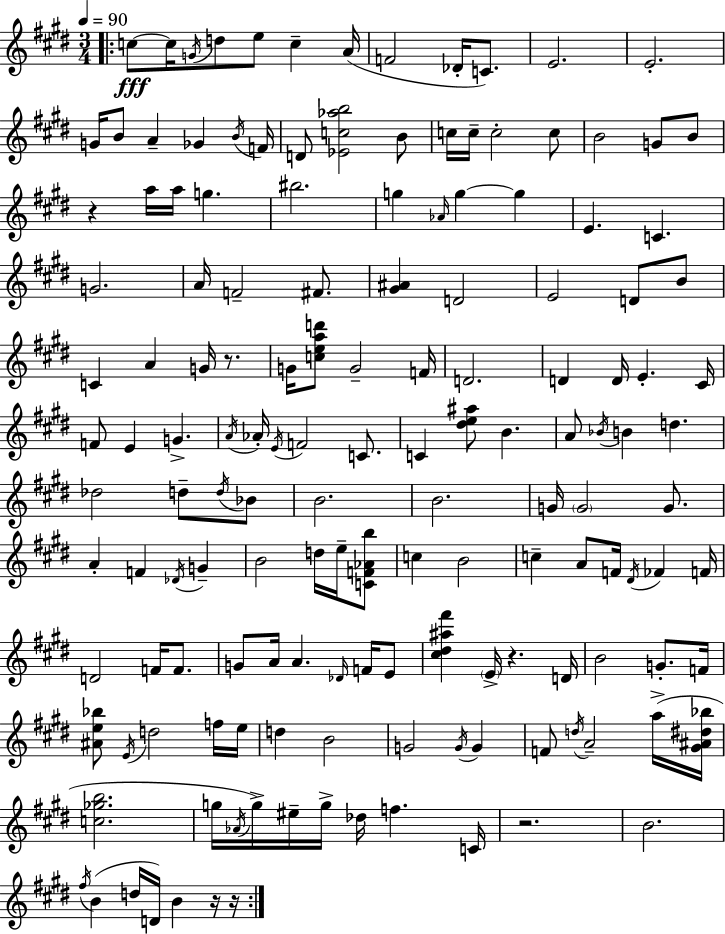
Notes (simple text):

C5/e C5/s {G4/s} D5/e E5/e C5/q A4/s F4/h Db4/s C4/e. E4/h. E4/h. G4/s B4/e A4/q Gb4/q {B4/s} F4/s D4/e [Eb4,C5,Ab5,B5]/h B4/e C5/s C5/s C5/h C5/e B4/h G4/e B4/e R/q A5/s A5/s G5/q. B#5/h. G5/q {Ab4/s} G5/q G5/q E4/q. C4/q. G4/h. A4/s F4/h F#4/e. [G#4,A#4]/q D4/h E4/h D4/e B4/e C4/q A4/q G4/s R/e. G4/s [C5,E5,A5,D6]/e G4/h F4/s D4/h. D4/q D4/s E4/q. C#4/s F4/e E4/q G4/q. {A4/s} Ab4/s {E4/s} F4/h C4/e. C4/q [D#5,E5,A#5]/e B4/q. A4/e {Bb4/s} B4/q D5/q. Db5/h D5/e {D5/s} Bb4/e B4/h. B4/h. G4/s G4/h G4/e. A4/q F4/q {Db4/s} G4/q B4/h D5/s E5/s [C4,F4,Ab4,B5]/e C5/q B4/h C5/q A4/e F4/s {D#4/s} Fb4/q F4/s D4/h F4/s F4/e. G4/e A4/s A4/q. {Db4/s} F4/s E4/e [C#5,D#5,A#5,F#6]/q E4/s R/q. D4/s B4/h G4/e. F4/s [A#4,E5,Bb5]/e {E4/s} D5/h F5/s E5/s D5/q B4/h G4/h {G4/s} G4/q F4/e {D5/s} A4/h A5/s [G#4,A#4,D#5,Bb5]/s [C5,Gb5,B5]/h. G5/s {Ab4/s} G5/s E#5/s G5/s Db5/s F5/q. C4/s R/h. B4/h. {F#5/s} B4/q D5/s D4/s B4/q R/s R/s